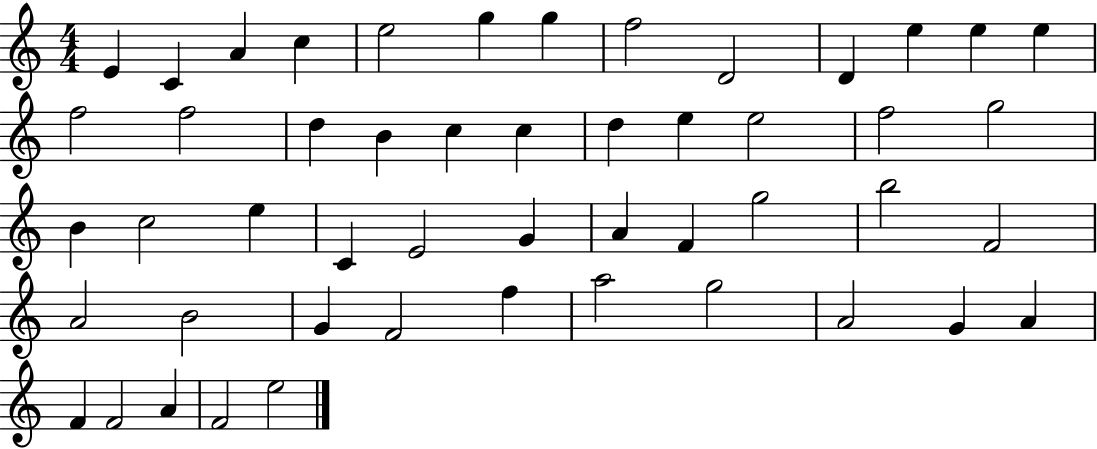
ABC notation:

X:1
T:
M:4/4
L:1/8
K:C
E2 C2 A2 c2 | e4 g2 g2 | f4 D4 | D2 e2 e2 e2 |
f4 f4 | d2 B2 c2 c2 | d2 e2 e4 | f4 g4 |
B2 c4 e2 | C2 E4 G2 | A2 F2 g4 | b4 F4 |
A4 B4 | G2 F4 f2 | a4 g4 | A4 G2 A2 |
F2 F4 A2 | F4 e4 |]